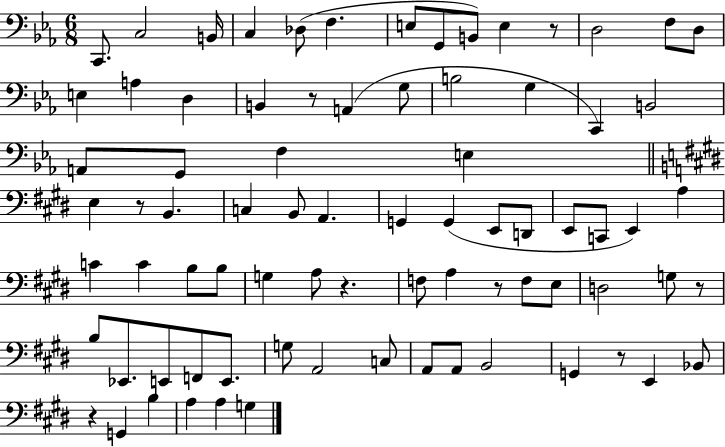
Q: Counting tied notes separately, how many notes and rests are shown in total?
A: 79